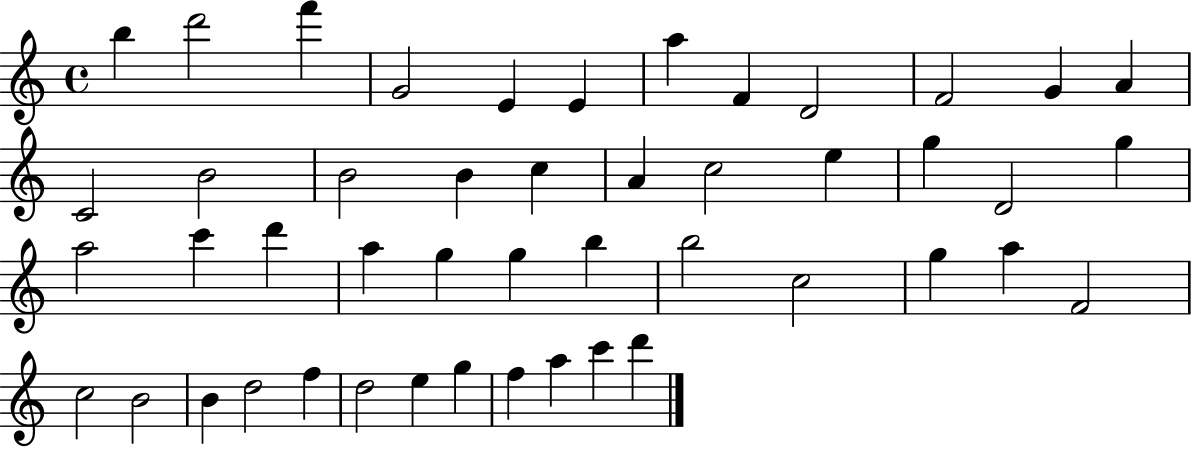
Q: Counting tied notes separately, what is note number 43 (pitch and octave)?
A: G5